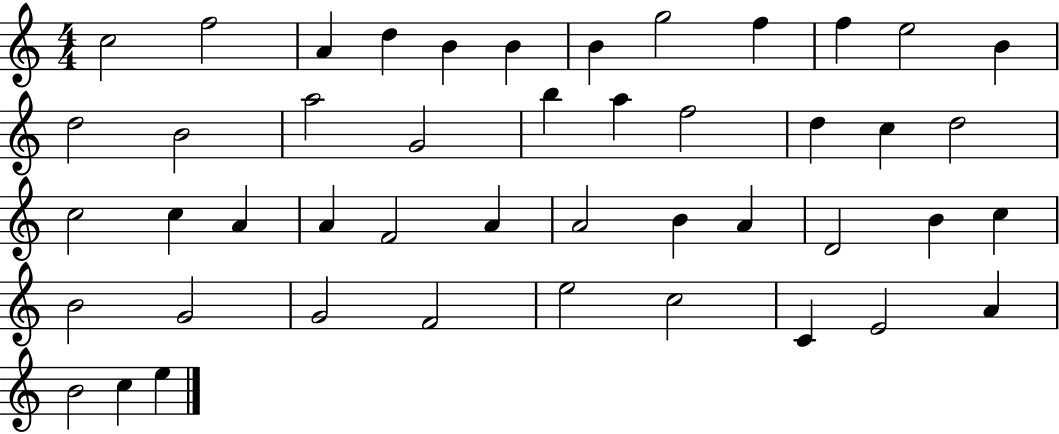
C5/h F5/h A4/q D5/q B4/q B4/q B4/q G5/h F5/q F5/q E5/h B4/q D5/h B4/h A5/h G4/h B5/q A5/q F5/h D5/q C5/q D5/h C5/h C5/q A4/q A4/q F4/h A4/q A4/h B4/q A4/q D4/h B4/q C5/q B4/h G4/h G4/h F4/h E5/h C5/h C4/q E4/h A4/q B4/h C5/q E5/q